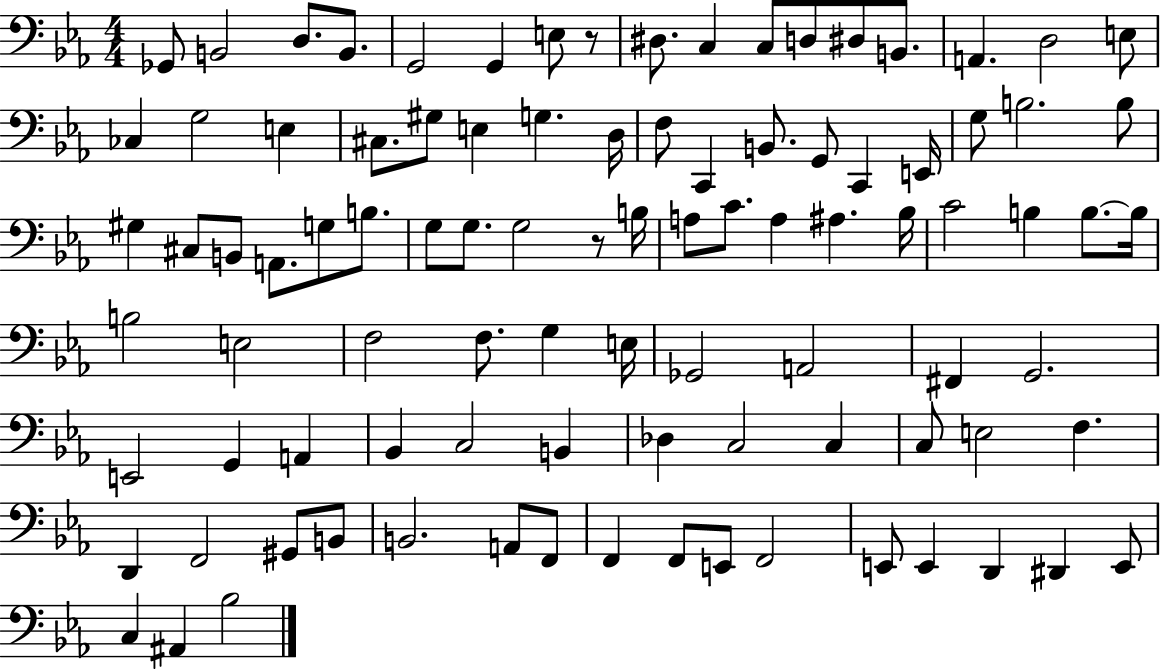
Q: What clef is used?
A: bass